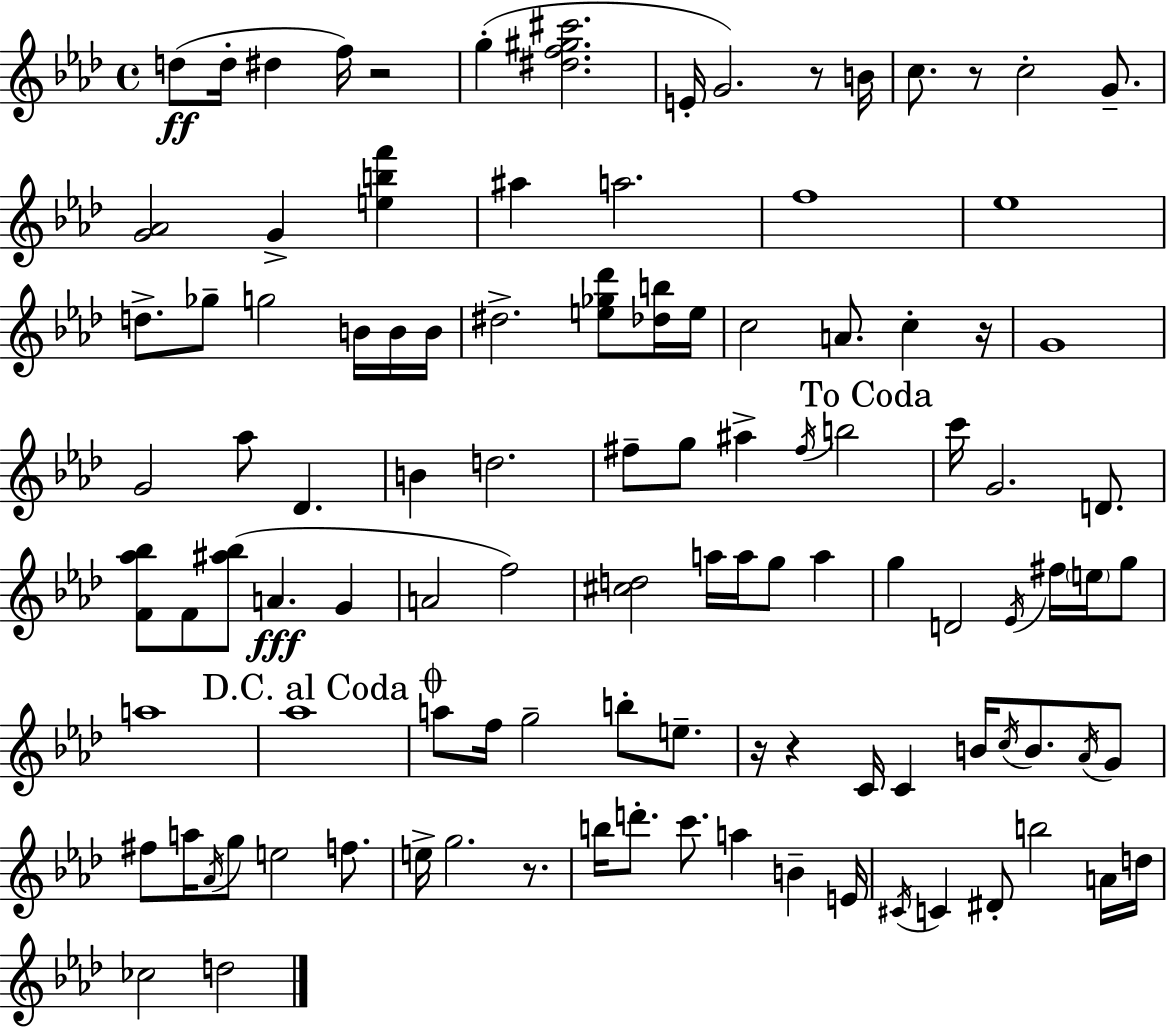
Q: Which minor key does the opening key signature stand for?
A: F minor